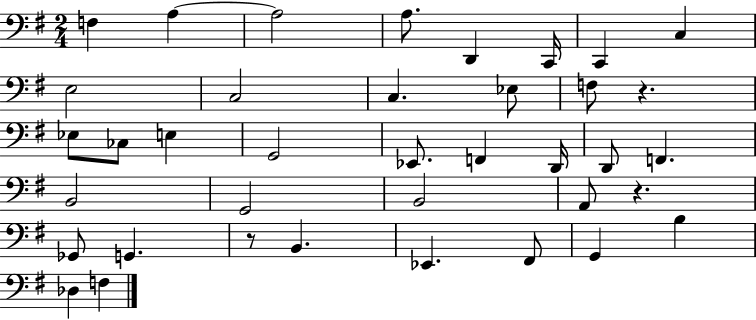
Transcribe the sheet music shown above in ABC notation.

X:1
T:
M:2/4
L:1/8
K:G clef=bass
=F,2 A,2- | A,4 | A,3/2 D,,2 C,,/2 | C,,2 C,2 |
E,4 | C,4 | C,3 _E, | =F, z3 |
_E, _C, =E,2 | G,,4 | _E,,3/2 =F,,2 D,,/2 | D,, =F,,3 |
B,,4 | G,,4 | B,,4 | A,, z3 |
_G,, =G,,3 | z B,,3 | _E,,3 F,, | G,,2 B,2 |
_D,2 =F,2 |]